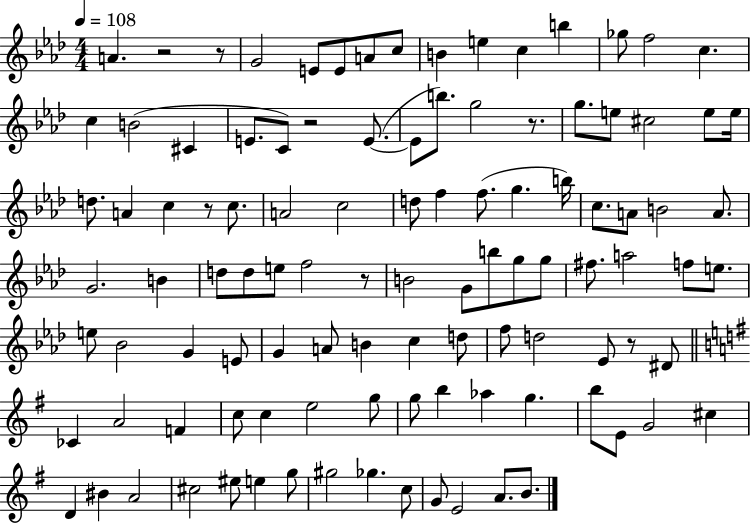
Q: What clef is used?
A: treble